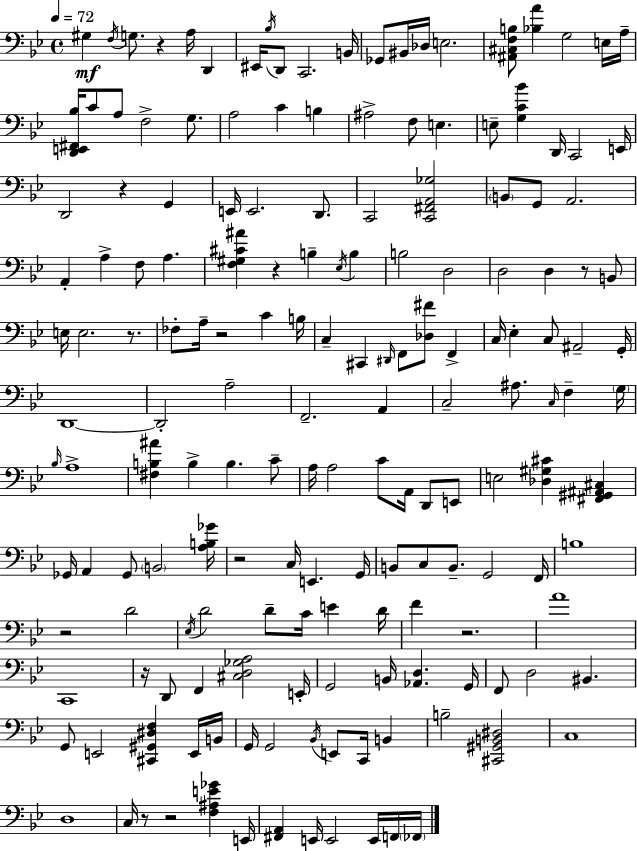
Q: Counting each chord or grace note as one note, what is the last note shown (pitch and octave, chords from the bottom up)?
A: Fb2